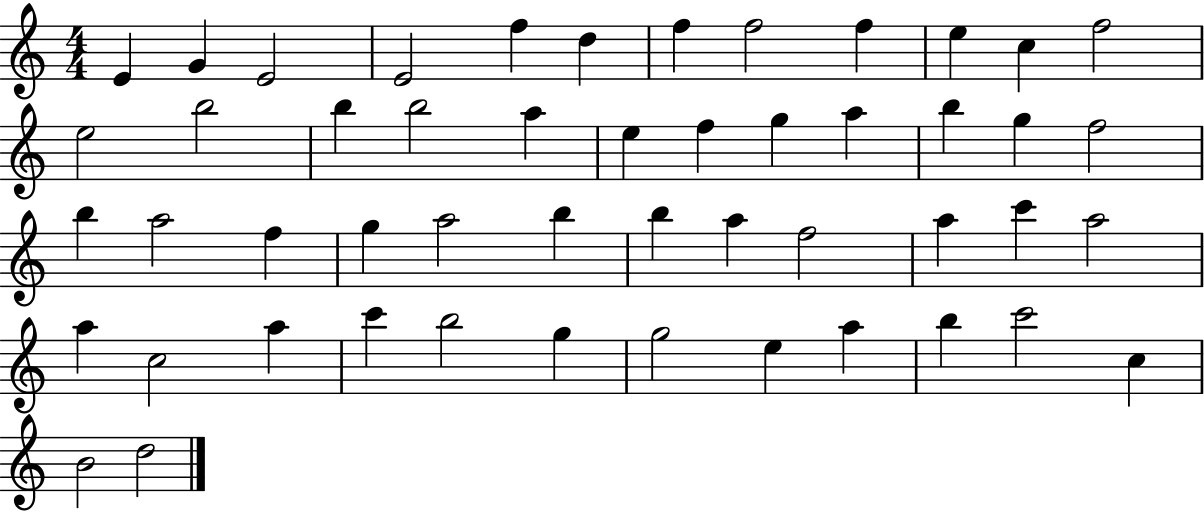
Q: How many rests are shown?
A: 0